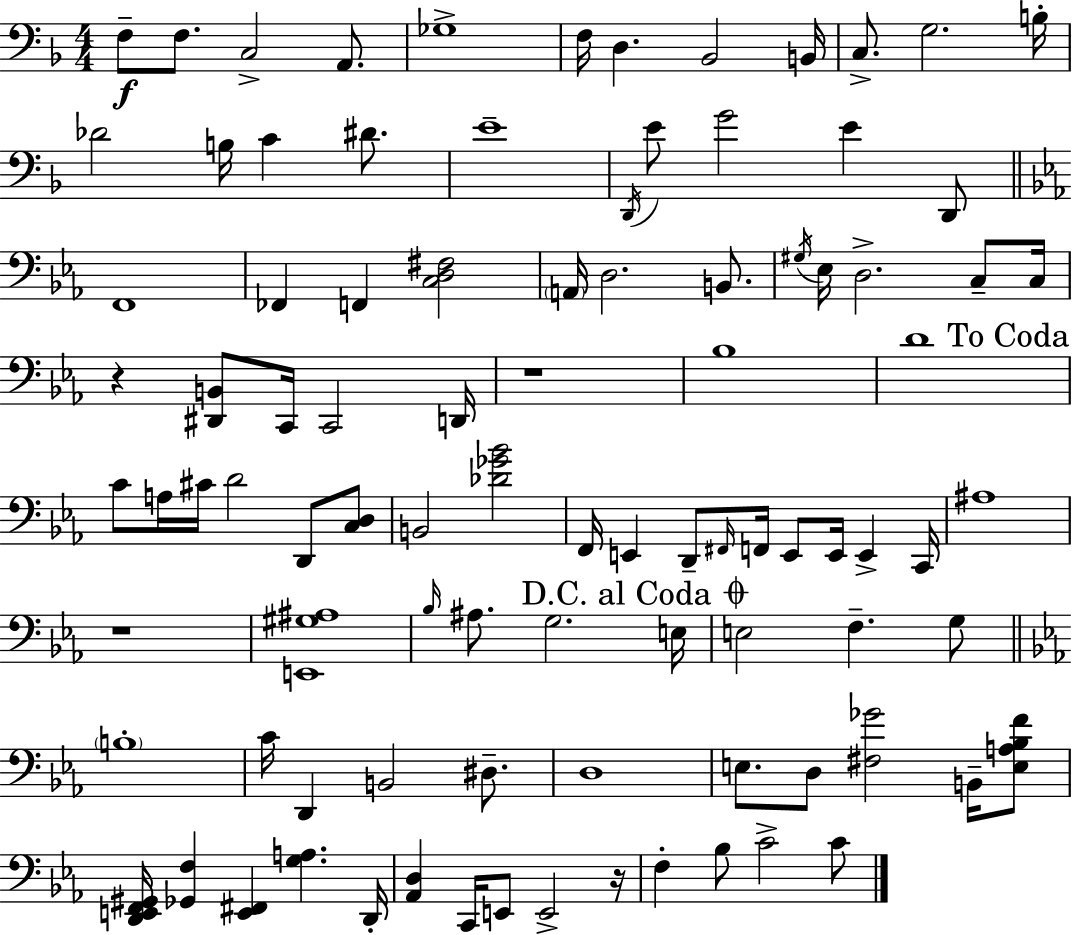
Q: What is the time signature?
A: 4/4